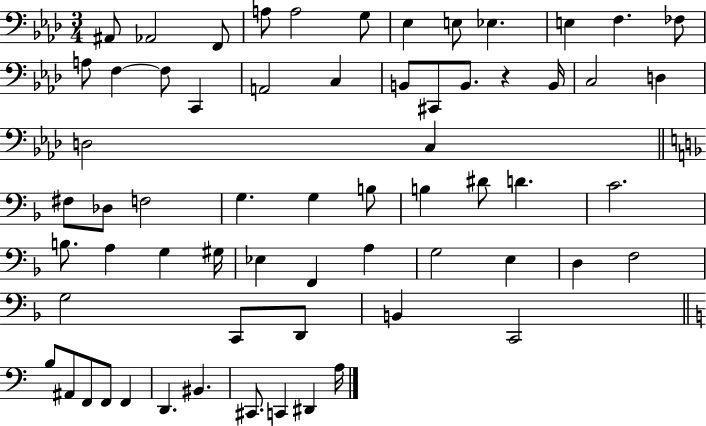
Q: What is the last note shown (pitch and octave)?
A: A3